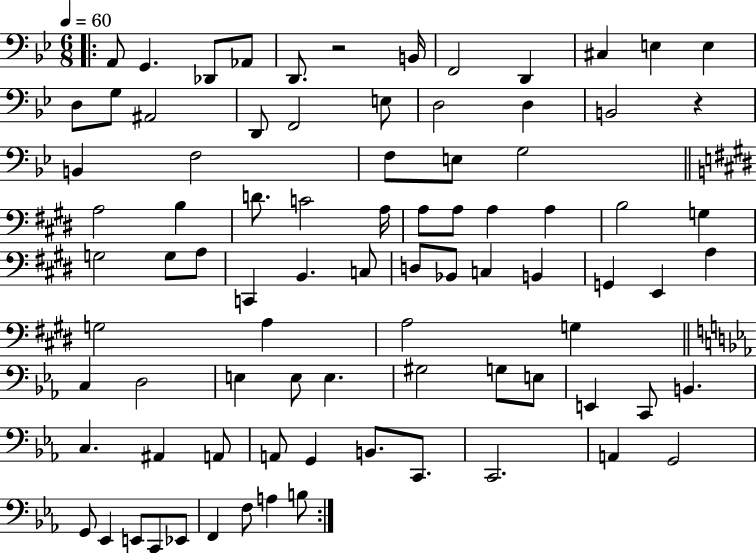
X:1
T:
M:6/8
L:1/8
Q:1/4=60
K:Bb clef=bass
|: A,, G,,3 _D,, _A,, | D,,3/2 z4 =B,,/2 | F,,4 D,,2 | ^C,2 =E,2 =E,2 |
D, G, ^A,,4 | D,, F,,4 =E, | D,4 D,2 | =B,,4 z2 |
=B,,2 F,4 | F, =E, G,4 ||
K:E clef=bass
A,4 B,2 | =D3/2 =C4 A,/2 | A, A, A,2 A,2 | B,4 =G,2 |
=G,4 =G, A, | =C,,2 B,,3 =C, | =D, _B,, =C,2 =B,,2 | =G,,2 E,,2 A,2 |
=G,4 A,2 | A,4 =G,2 ||
K:Eb clef=bass
C,2 D,4 | =E,2 =E, =E,3 | ^G,4 =G, =E, | =E,,2 C,, =B,,3 |
C,3 ^A,,2 =A,, | =A,, G,,2 =B,,3/2 C,,3/2 | C,,6 | =A,,2 G,,4 |
G,, E,,2 =E,, C,, _E,, | F,,2 F, =A,2 =B, :|